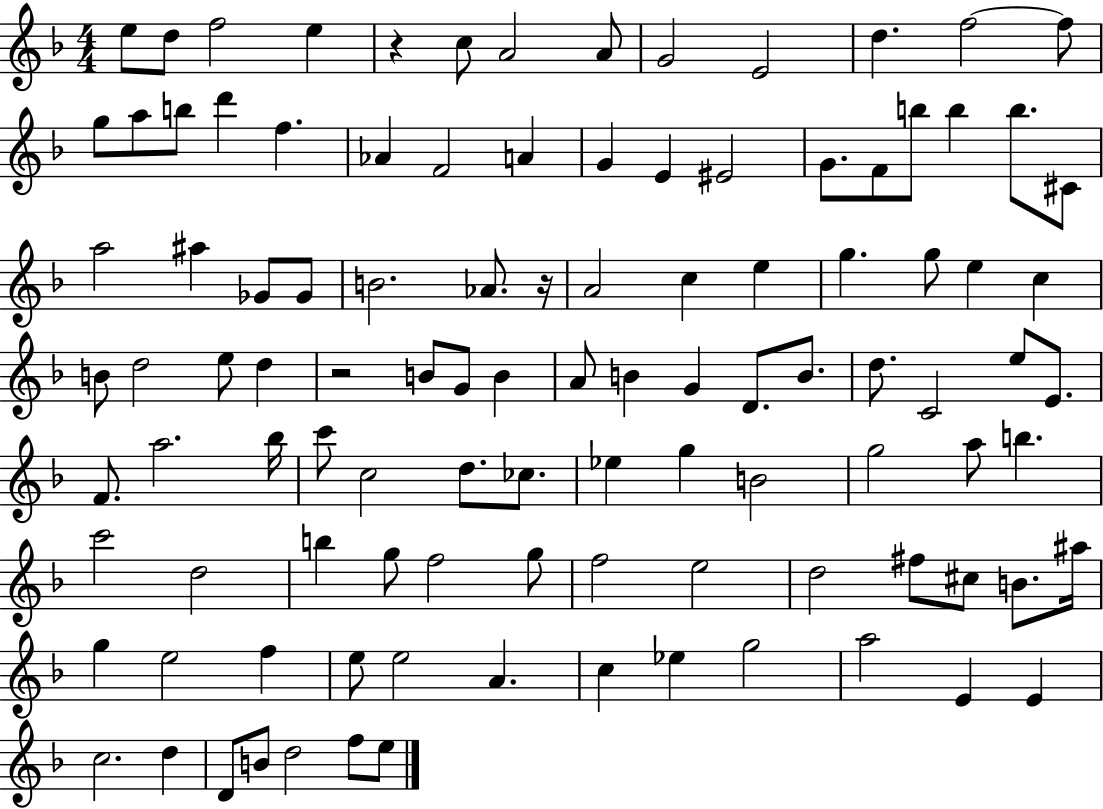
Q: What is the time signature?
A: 4/4